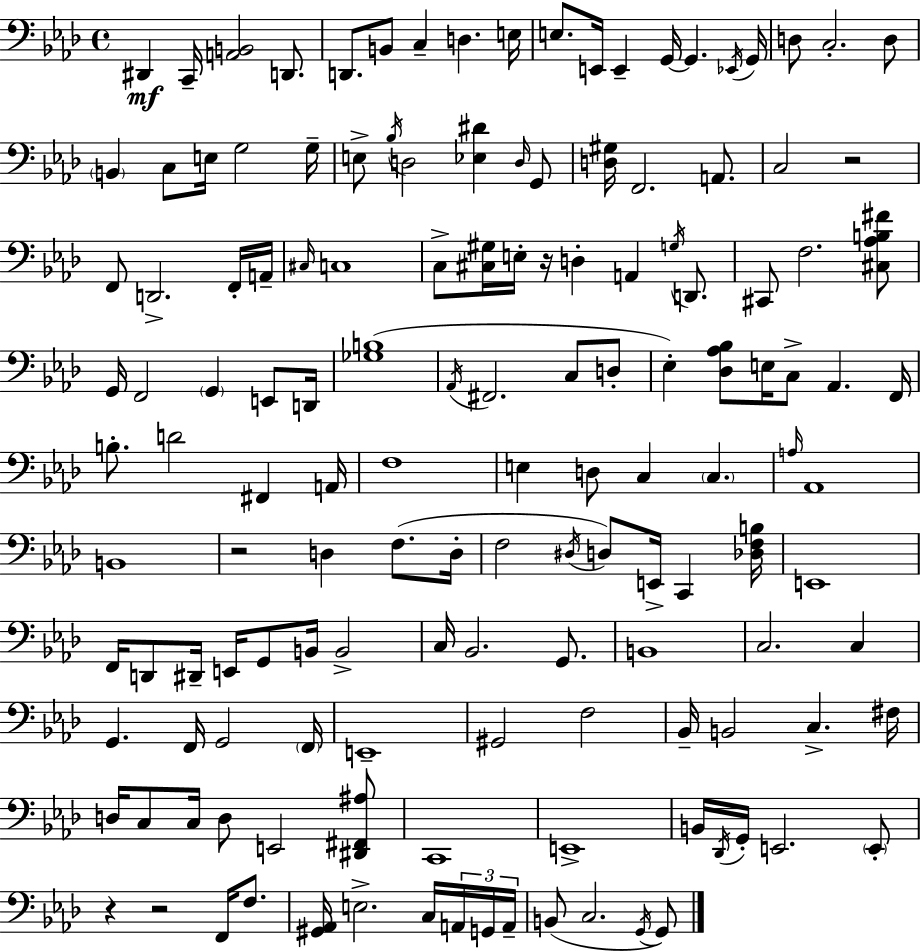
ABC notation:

X:1
T:
M:C
L:1/8
K:Fm clef=bass
!mf!^D,,2 !tenuto!C,,/2 [=A,,=B,,]4 =D,,3/2 | =D,,3/2 =B,, !tenuto!C,2 =D,3 =E,/2 | =E,3/2 =E,,/2 !tenuto!=E,,2 G,,/2- G,,3 {/_E,,/2} G,,/2 | =D, .C,6 =D, |
=B,,2 C, =E,/2 G,4 !tenuto!G,/2 | !accent!=E, {/B,/2} =D,4 [_E,^D]2 {=D,/2} G,, | [=D,^G,]/2 F,,6 =A,,3/2 | C,4 z4 |
F,, !accent!=D,,6 .F,,/2 !tenuto!=A,,/2 | {^C,/2} =C,8 | !accent!C, [^C,^G,]/2 .=E,/2 z/2 .=D,2 =A,,2 {/=G,/2} =D,,3/2 | ^C,, F,6 [^C,A,=B,^F] |
G,,/2 F,,4 G,,2 =E,, =D,,/2 | ([_G,=B,]8 | {/A,,/2} ^F,,6 C, .=D, | .E,2) [D,A,B,] =E,/2 !accent!C, A,,3 F,,/2 |
.=B,3/2 =D4 ^F,,2 =A,,/2 | F,8 | =E,2 =D, C,2 C,3 | {=A,/2} _A,,8 |
=B,,8 | z4 =D,2 (F,3/2 .=D,/2 | F,4 {/^D,/2} =D,) !accent!=E,,/2 C,,2 [_D,F,=B,]/2 | =E,,8 |
F,,/2 =D,, !tenuto!^D,,/2 =E,,/2 G,, =B,,/2 !accent!=B,,4 | C,/2 B,,6 G,,3/2 | =B,,8 | C,6 C,2 |
G,,3 F,,/2 G,,4 F,,/2 | !tenuto!=E,,8 | ^G,,4 F,4 | !tenuto!B,,/2 =B,,4 !accent!C,3 ^F,/2 |
=D,/2 C, C,/2 =D, =E,,4 [^D,,^F,,^A,] | C,,8 | !accent!=E,,8 | =B,,/2 {/D,,/2} .G,,/2 =E,,6 .=E,, |
z2 z4 F,,/2 F,3/2 | [^G,,A,,]/2 !accent!=E,6 C,/2 (3=A,,/2 =G,,/2 !tenuto!=A,,/2 | (=B,, C,6 {/G,,/2} G,,) |]